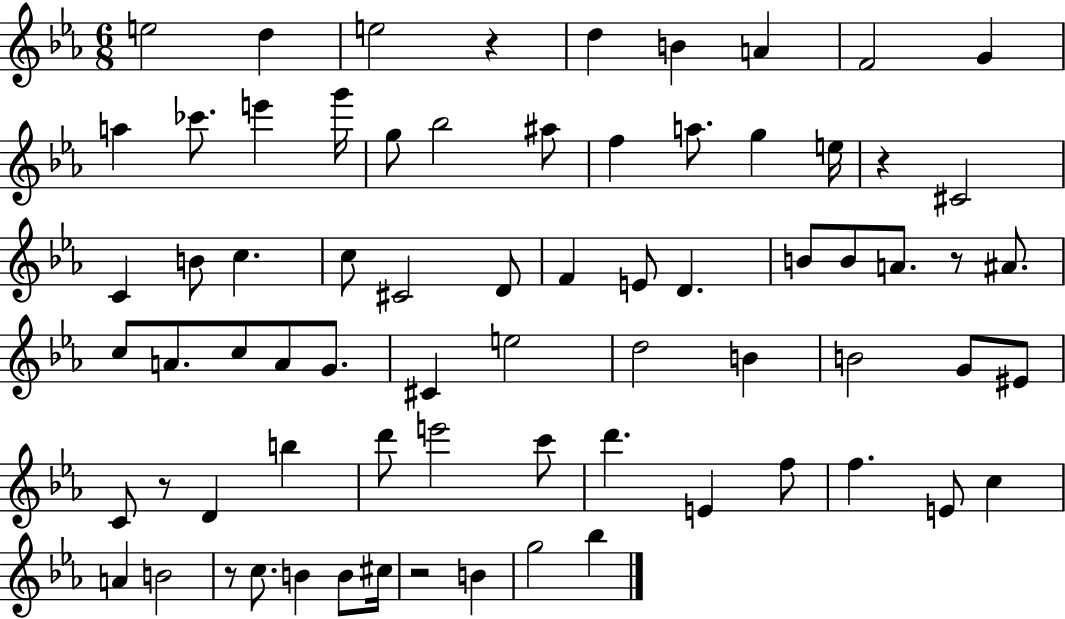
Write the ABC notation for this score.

X:1
T:
M:6/8
L:1/8
K:Eb
=e4 d2 | =e4 z2 | d2 =B2 =A2 | F4 G2 |
=a2 _c'3/2 =e'2 g'/2 | g b4 ^a | f2 =a3/2 g2 =e/2 | z2 ^C4 |
C2 =B c3 | c ^C4 D | F2 =E D3 | =B =B =A3/2 z ^A3/2 |
c =A3/2 c =A G3/2 | ^C2 =e4 | d4 =B2 | =B4 G ^E |
C z D2 =b2 | d' =e'4 c' | d'3 =E2 f | f3 =E c2 |
=A2 =B4 | z c3/2 =B2 =B ^c/2 | z4 =B2 | g4 b2 |]